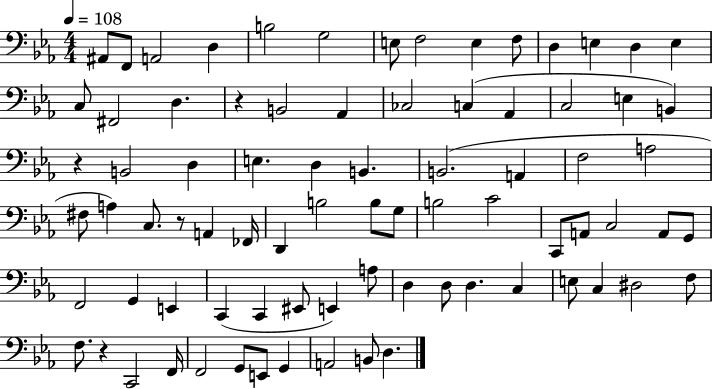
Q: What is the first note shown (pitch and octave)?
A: A#2